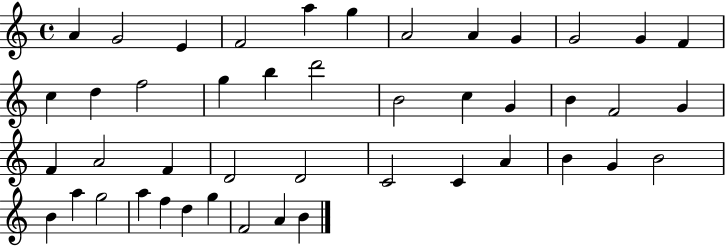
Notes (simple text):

A4/q G4/h E4/q F4/h A5/q G5/q A4/h A4/q G4/q G4/h G4/q F4/q C5/q D5/q F5/h G5/q B5/q D6/h B4/h C5/q G4/q B4/q F4/h G4/q F4/q A4/h F4/q D4/h D4/h C4/h C4/q A4/q B4/q G4/q B4/h B4/q A5/q G5/h A5/q F5/q D5/q G5/q F4/h A4/q B4/q